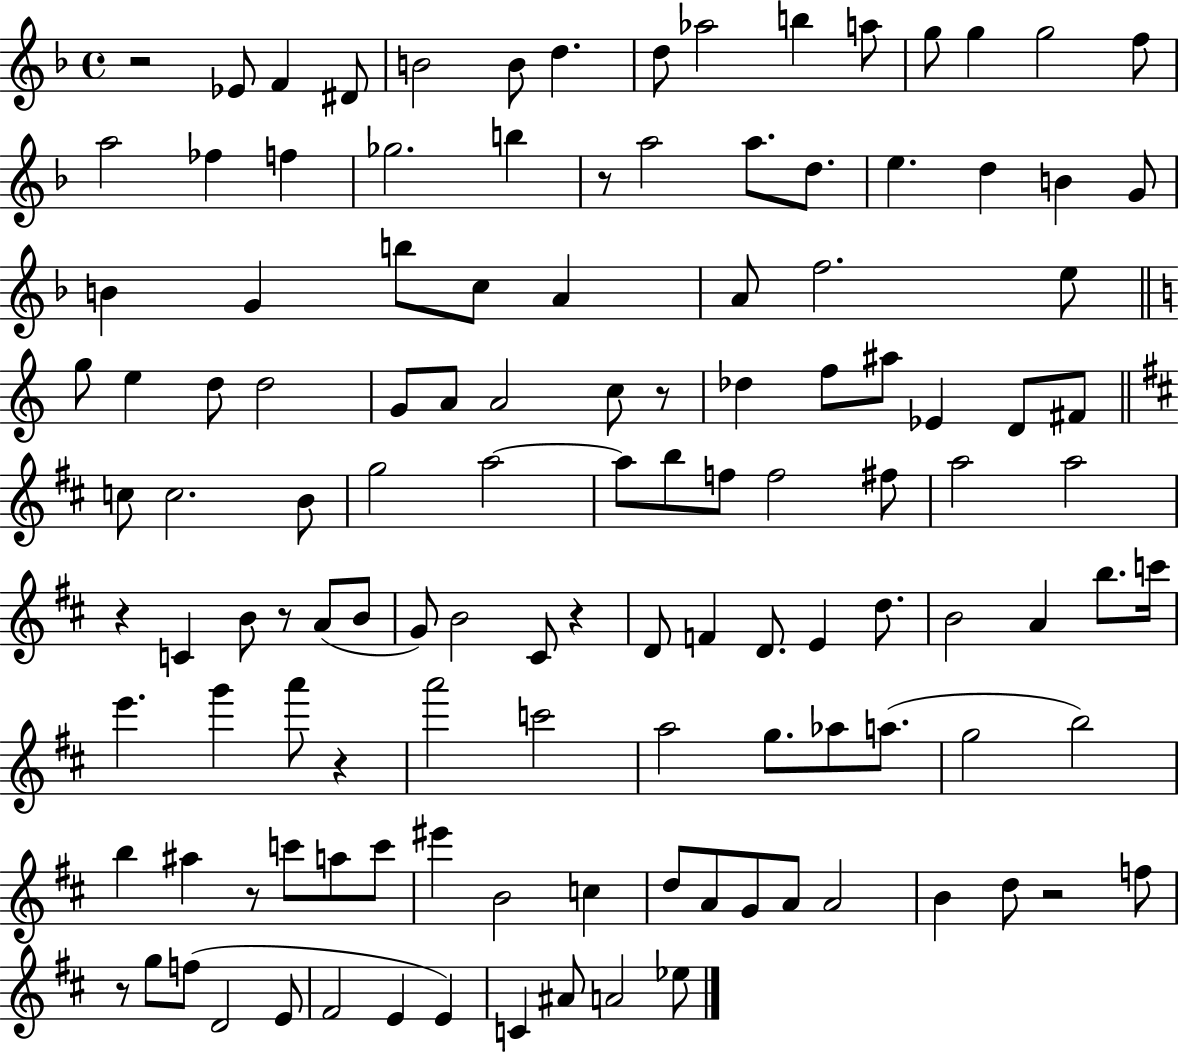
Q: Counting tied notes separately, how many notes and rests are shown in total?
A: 124